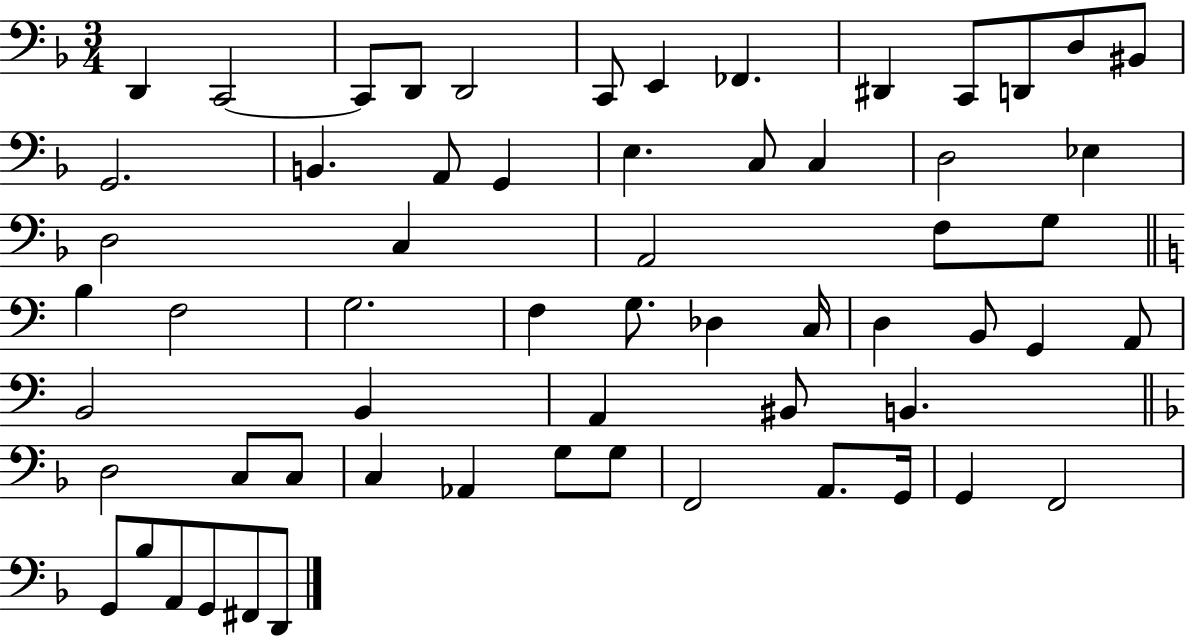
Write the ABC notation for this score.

X:1
T:
M:3/4
L:1/8
K:F clef=bass
D,,2 C,,4- | C,, D,, D,,4 | C,, E,,2 _F,,3 | ^D,,2 C,, =D,, =D, ^B,, |
G,,6 | =B,,3 A,, G,,2 | E,3 C, C,2 | D,4 _E,2 |
D,4 C,2 | A,,4 F, G, ||
K:C clef=bass
B,2 F,4 | G,6 | F,2 G,3/2 _D,2 C,/2 | D,2 B,, G,,2 A,, |
B,,4 B,,2 | A,,2 ^B,, =B,,3 ||
K:Dm clef=bass
D,4 C, C, | C,2 _A,,2 G, G, | F,,4 A,,3/2 G,,/2 | G,,2 F,,4 |
G,, B, A,, G,, ^F,, D,, |]